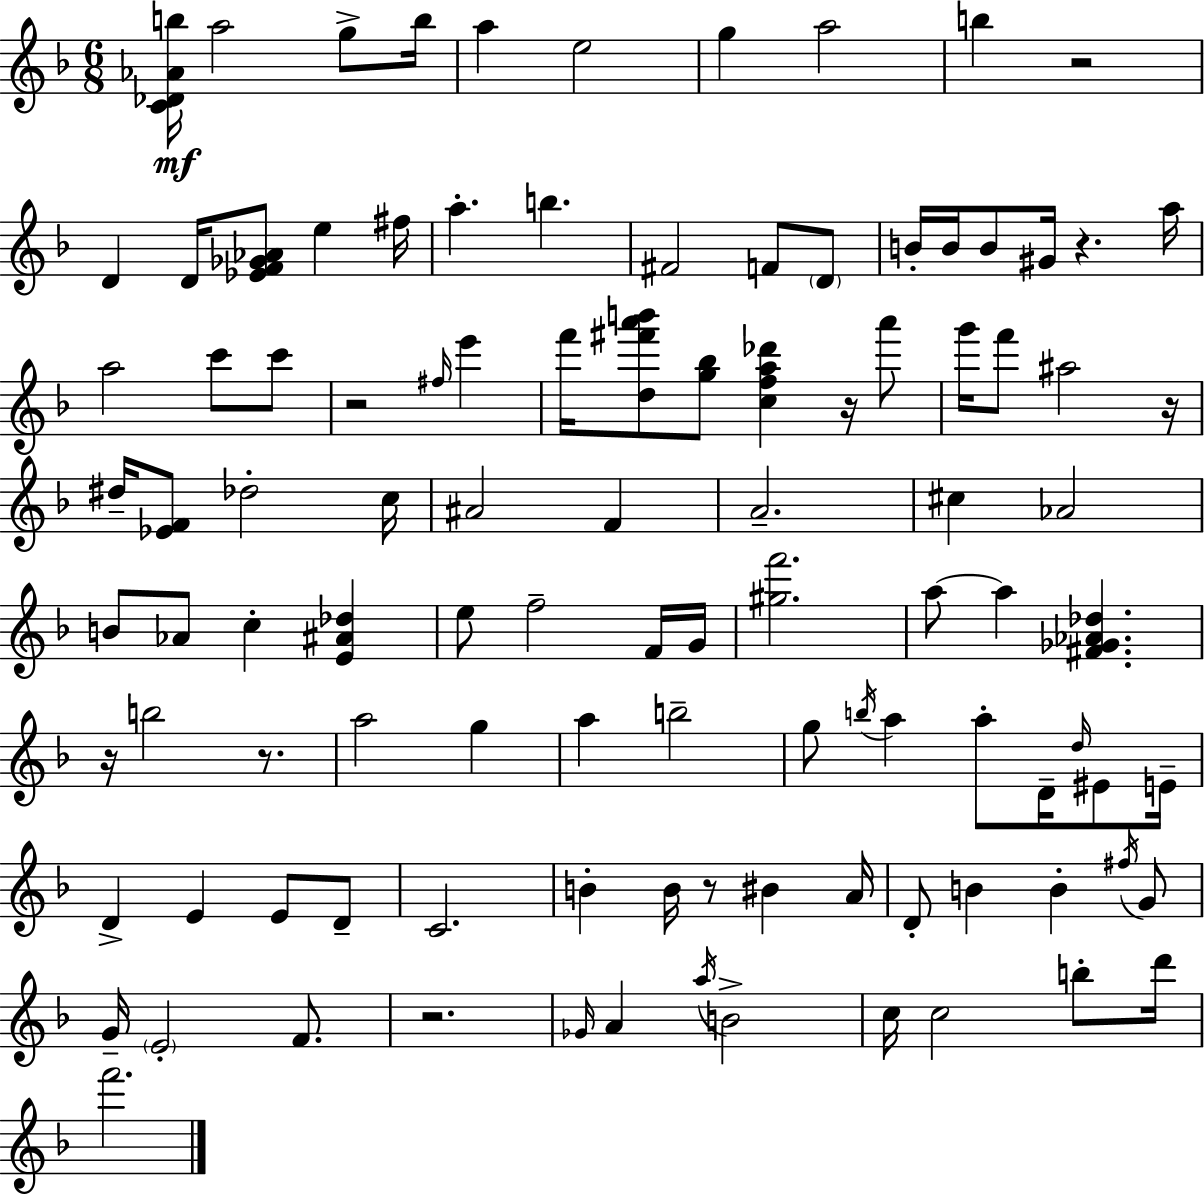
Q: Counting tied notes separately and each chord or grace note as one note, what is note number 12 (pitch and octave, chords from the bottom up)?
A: [Eb4,F4,Gb4,Ab4]